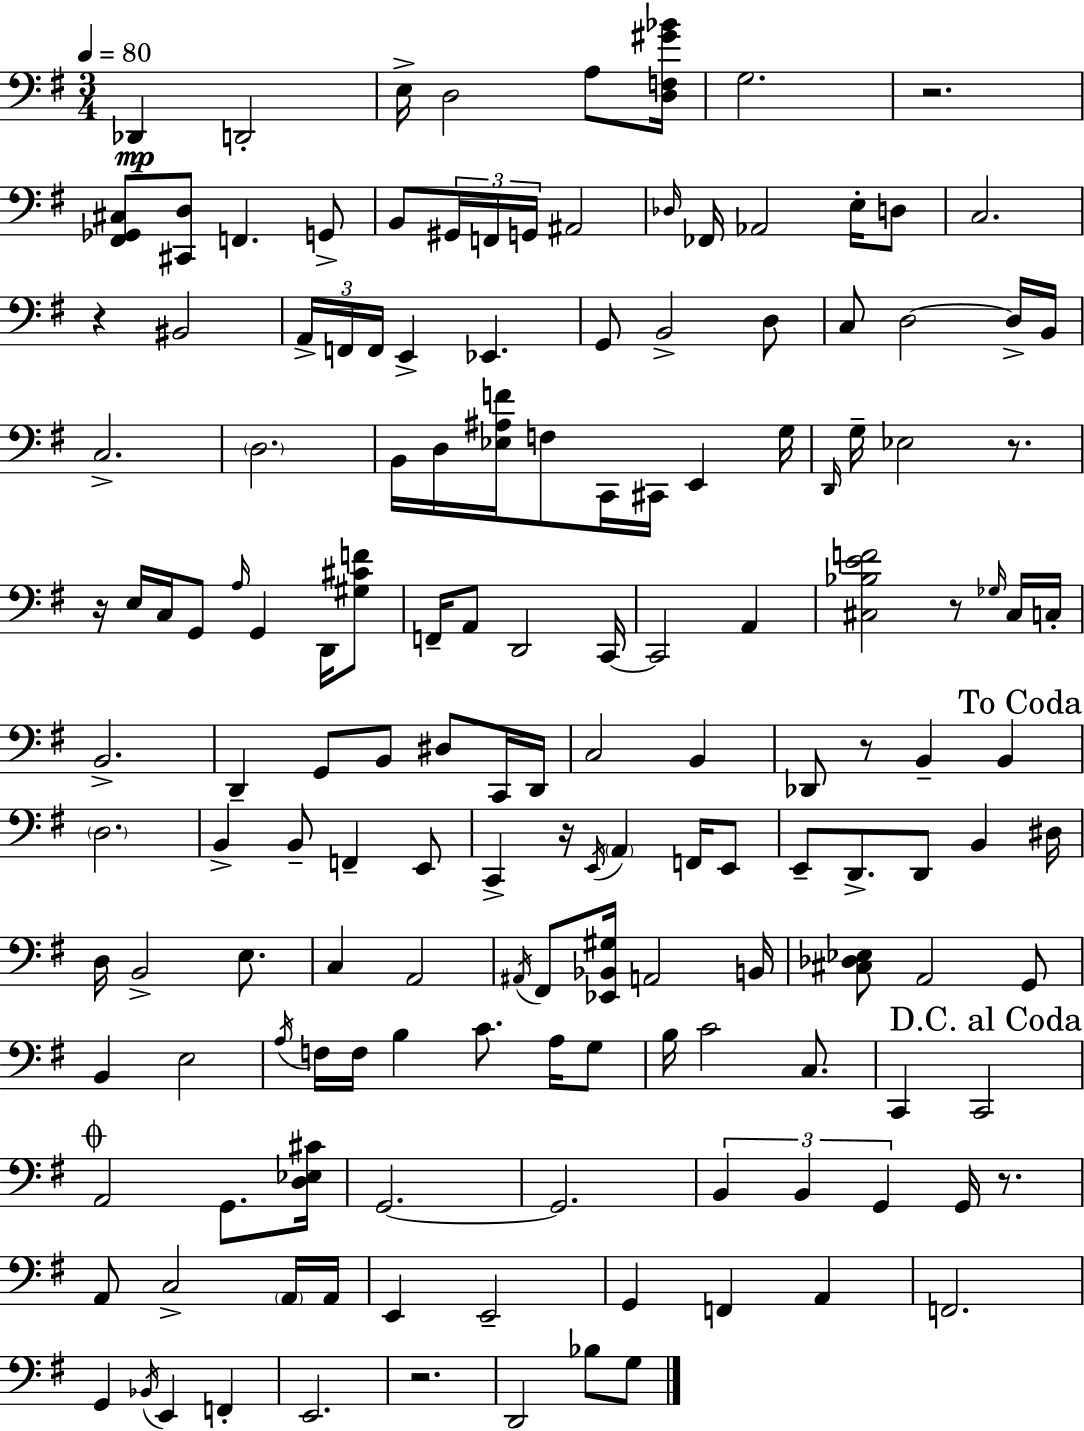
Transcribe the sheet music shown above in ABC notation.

X:1
T:
M:3/4
L:1/8
Q:1/4=80
K:Em clef=bass
!mp!_D,,2 .=D,,4 | !accent!E,/2 D,4 A, [D,=F,^G_B]/2 | G,6 | z6 |
[F,,_G,,^C,] [^C,,D,] =F,,3 !accent!=G,, | B,, (3^G,,/2 =F,,/2 =G,,/2 ^A,,4 | {_D,/2} _F,,/2 _A,,4 .E,/2 =D, | C,6 |
z2 ^B,,4 | (3!accent!A,,/2 =F,,/2 =F,,/2 !accent!E,,2 _E,,3 | G,, !accent!B,,4 D, | C, D,4- !accent!D,/2 B,,/2 |
!accent!C,6 | D,6 | B,,/2 D,/2 [_E,^A,=F]/2 =F, C,,/2 ^C,,/2 =E,,2 G,/2 | {D,,/2} !tenuto!G,/2 _E,4 z3/2 |
z/2 E,/2 C,/2 G,, {A,/2} G,,2 D,,/2 [^G,^C=F] | !tenuto!=F,,/2 A,, D,,4 C,,/2- | C,,4 A,,2 | [^C,_B,E=F]4 z {_G,/2} ^C,/2 .=C,/2 |
!accent!B,,6 | !tenuto!D,,2 G,, B,, ^D, C,,/2 =D,,/2 | C,4 B,,2 | _D,, z !tenuto!B,,2 B,,2 "^To Coda"|
D,6 | !accent!B,,2 !tenuto!B,, !tenuto!=F,,2 E,, | !accent!C,,2 z/2 {/E,,/2} A,,2 =F,,/2 E,, | !tenuto!E,, !accent!D,,3/2 D,, B,,2 ^D,/2 |
D,/2 !accent!B,,4 E,3/2 | C,2 A,,4 | {/^A,,/2} F,, [_E,,_B,,^G,]/2 =A,,4 =B,,/2 | [^C,_D,_E,] A,,4 G,, |
B,,2 E,4 | {/A,/2} =F,/2 =F,/2 B,2 C3/2 A,/2 G, | B,/2 C4 C,3/2 | C,,2 C,,4 "^D.C. al Coda"|
!coda!A,,4 G,,3/2 [D,_E,^C]/2 | G,,6- | G,,6 | (3B,,2 B,,2 G,,2 G,,/2 z3/2 |
A,, !accent!C,4 A,,/2 A,,/2 | E,,2 !tenuto!E,,4 | G,,2 =F,,2 A,,2 | =F,,6 |
G,,2 {/_B,,/2} E,,2 .=F,,2 | E,,6 | z6 | D,,4 _B, G, |]